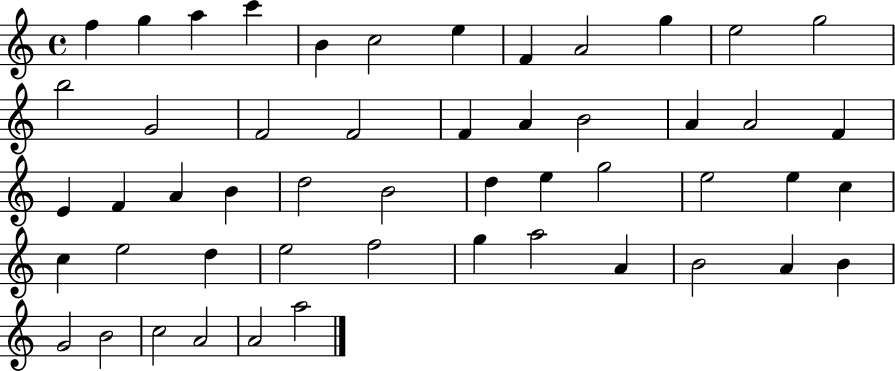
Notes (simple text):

F5/q G5/q A5/q C6/q B4/q C5/h E5/q F4/q A4/h G5/q E5/h G5/h B5/h G4/h F4/h F4/h F4/q A4/q B4/h A4/q A4/h F4/q E4/q F4/q A4/q B4/q D5/h B4/h D5/q E5/q G5/h E5/h E5/q C5/q C5/q E5/h D5/q E5/h F5/h G5/q A5/h A4/q B4/h A4/q B4/q G4/h B4/h C5/h A4/h A4/h A5/h